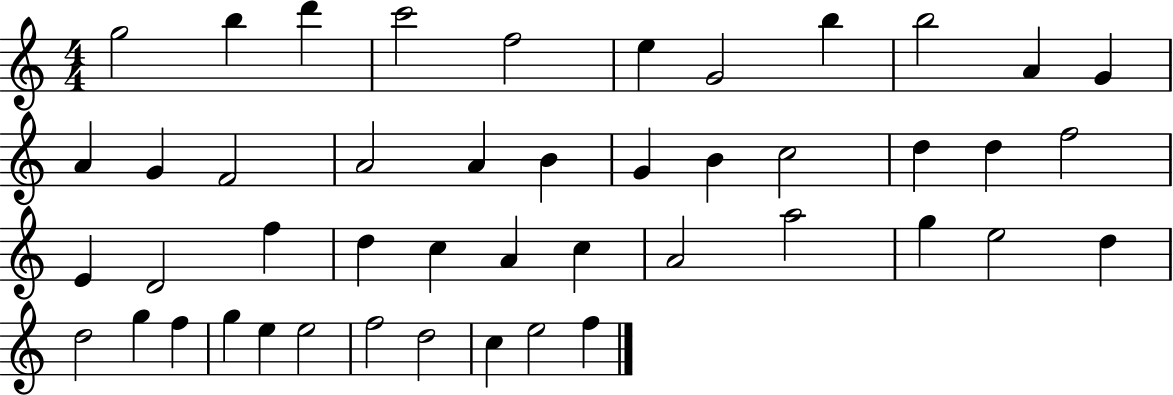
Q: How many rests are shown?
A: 0